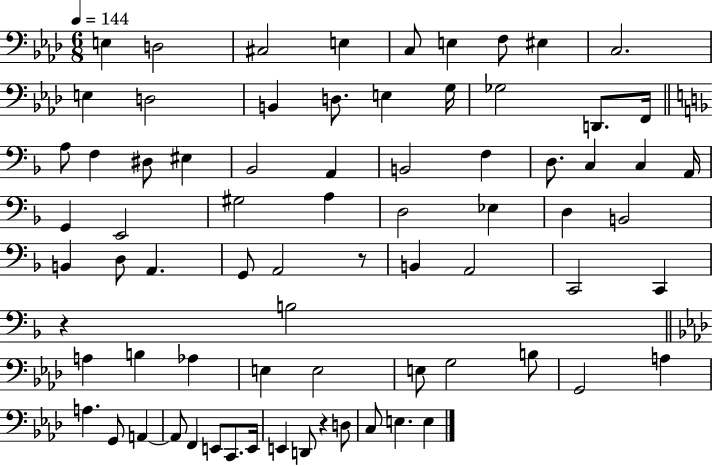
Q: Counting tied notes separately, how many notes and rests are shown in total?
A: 75